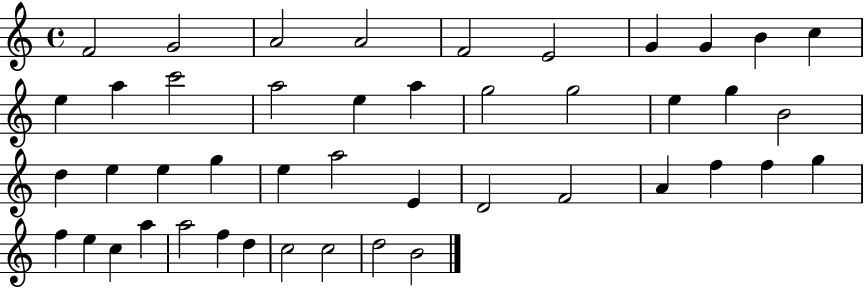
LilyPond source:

{
  \clef treble
  \time 4/4
  \defaultTimeSignature
  \key c \major
  f'2 g'2 | a'2 a'2 | f'2 e'2 | g'4 g'4 b'4 c''4 | \break e''4 a''4 c'''2 | a''2 e''4 a''4 | g''2 g''2 | e''4 g''4 b'2 | \break d''4 e''4 e''4 g''4 | e''4 a''2 e'4 | d'2 f'2 | a'4 f''4 f''4 g''4 | \break f''4 e''4 c''4 a''4 | a''2 f''4 d''4 | c''2 c''2 | d''2 b'2 | \break \bar "|."
}